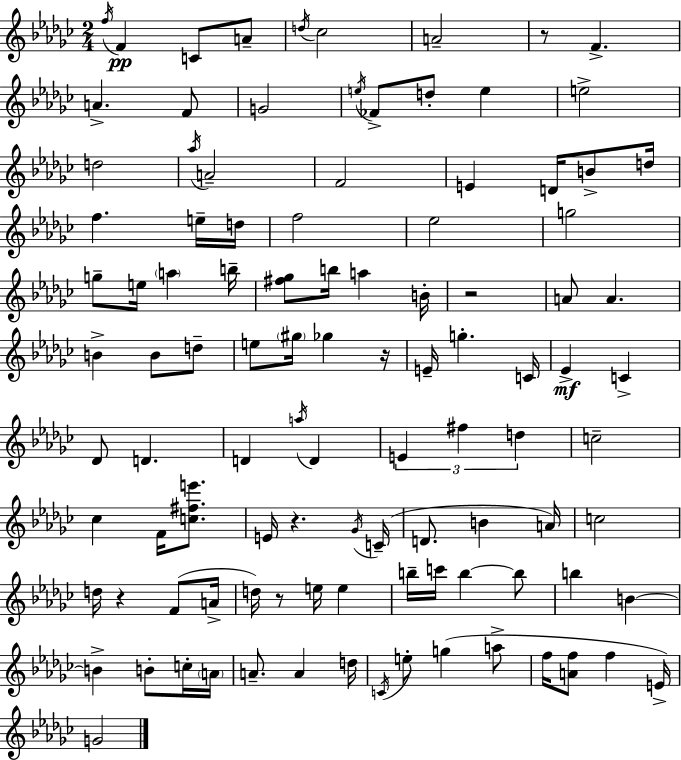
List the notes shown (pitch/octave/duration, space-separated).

{F5/s} F4/q C4/e A4/e {D5/s} Cb5/h A4/h R/e F4/q. A4/q. F4/e G4/h {E5/s} Fb4/e D5/e E5/q E5/h D5/h {Ab5/s} A4/h F4/h E4/q D4/s B4/e D5/s F5/q. E5/s D5/s F5/h Eb5/h G5/h G5/e E5/s A5/q B5/s [F#5,Gb5]/e B5/s A5/q B4/s R/h A4/e A4/q. B4/q B4/e D5/e E5/e G#5/s Gb5/q R/s E4/s G5/q. C4/s Eb4/q C4/q Db4/e D4/q. D4/q {A5/s} D4/q 3(E4/q F#5/q D5/q) C5/h Cb5/q F4/s [C5,F#5,E6]/e. E4/s R/q. {Gb4/s} C4/s D4/e. B4/q A4/s C5/h D5/s R/q F4/e A4/s D5/s R/e E5/s E5/q B5/s C6/s B5/q B5/e B5/q B4/q B4/q B4/e C5/s A4/s A4/e. A4/q D5/s {C4/s} E5/e G5/q A5/e F5/s [A4,F5]/e F5/q E4/s G4/h